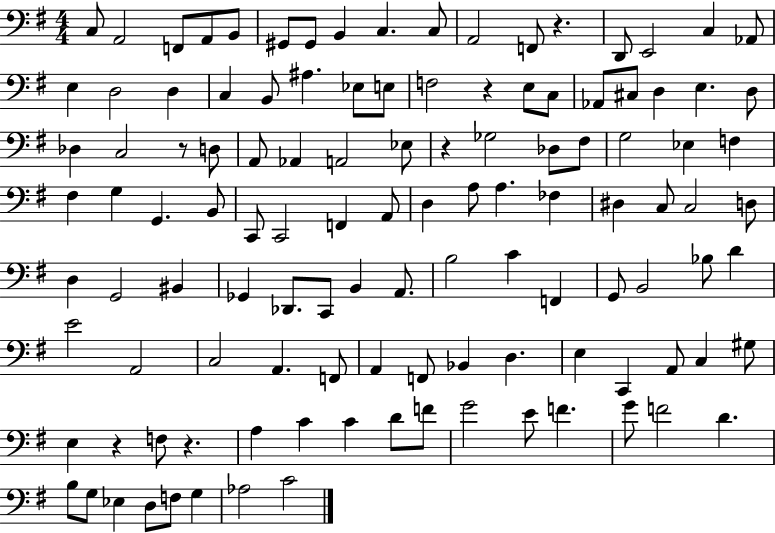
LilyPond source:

{
  \clef bass
  \numericTimeSignature
  \time 4/4
  \key g \major
  c8 a,2 f,8 a,8 b,8 | gis,8 gis,8 b,4 c4. c8 | a,2 f,8 r4. | d,8 e,2 c4 aes,8 | \break e4 d2 d4 | c4 b,8 ais4. ees8 e8 | f2 r4 e8 c8 | aes,8 cis8 d4 e4. d8 | \break des4 c2 r8 d8 | a,8 aes,4 a,2 ees8 | r4 ges2 des8 fis8 | g2 ees4 f4 | \break fis4 g4 g,4. b,8 | c,8 c,2 f,4 a,8 | d4 a8 a4. fes4 | dis4 c8 c2 d8 | \break d4 g,2 bis,4 | ges,4 des,8. c,8 b,4 a,8. | b2 c'4 f,4 | g,8 b,2 bes8 d'4 | \break e'2 a,2 | c2 a,4. f,8 | a,4 f,8 bes,4 d4. | e4 c,4 a,8 c4 gis8 | \break e4 r4 f8 r4. | a4 c'4 c'4 d'8 f'8 | g'2 e'8 f'4. | g'8 f'2 d'4. | \break b8 g8 ees4 d8 f8 g4 | aes2 c'2 | \bar "|."
}